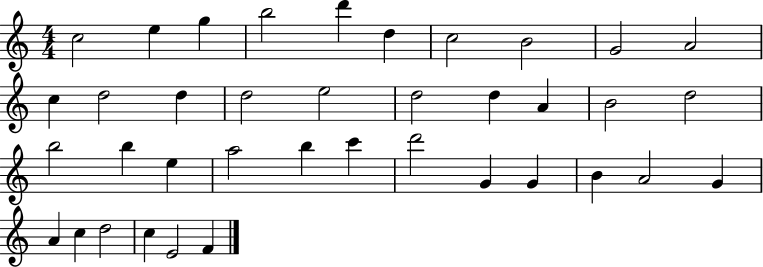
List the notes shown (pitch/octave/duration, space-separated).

C5/h E5/q G5/q B5/h D6/q D5/q C5/h B4/h G4/h A4/h C5/q D5/h D5/q D5/h E5/h D5/h D5/q A4/q B4/h D5/h B5/h B5/q E5/q A5/h B5/q C6/q D6/h G4/q G4/q B4/q A4/h G4/q A4/q C5/q D5/h C5/q E4/h F4/q